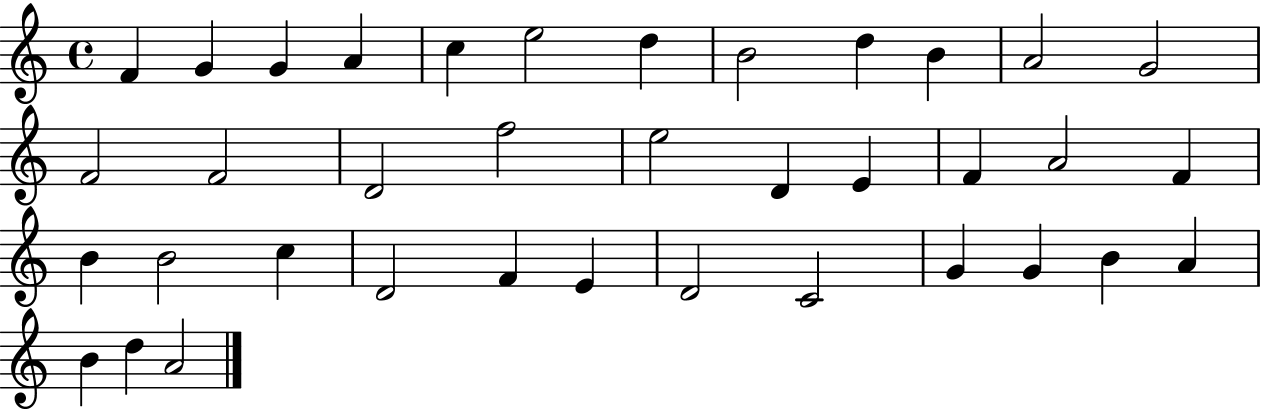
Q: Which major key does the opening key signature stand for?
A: C major